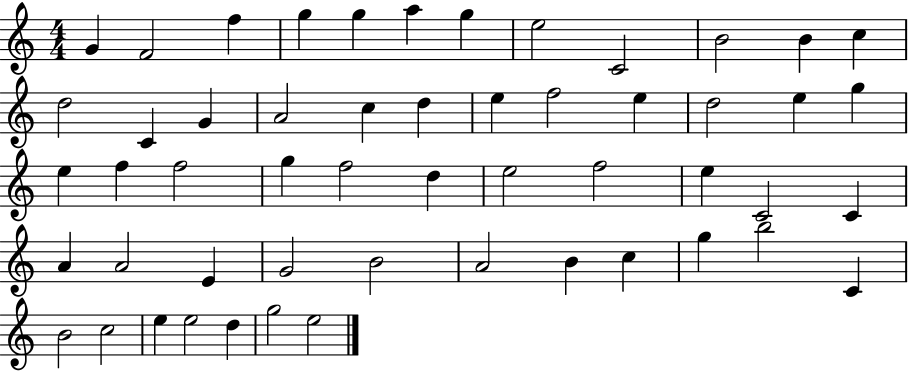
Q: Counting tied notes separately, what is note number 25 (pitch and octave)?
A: E5